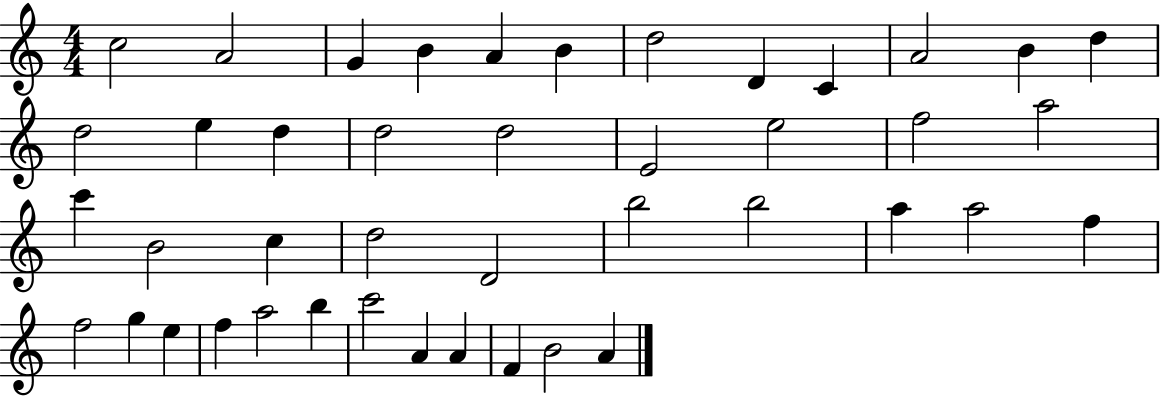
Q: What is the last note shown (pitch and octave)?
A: A4